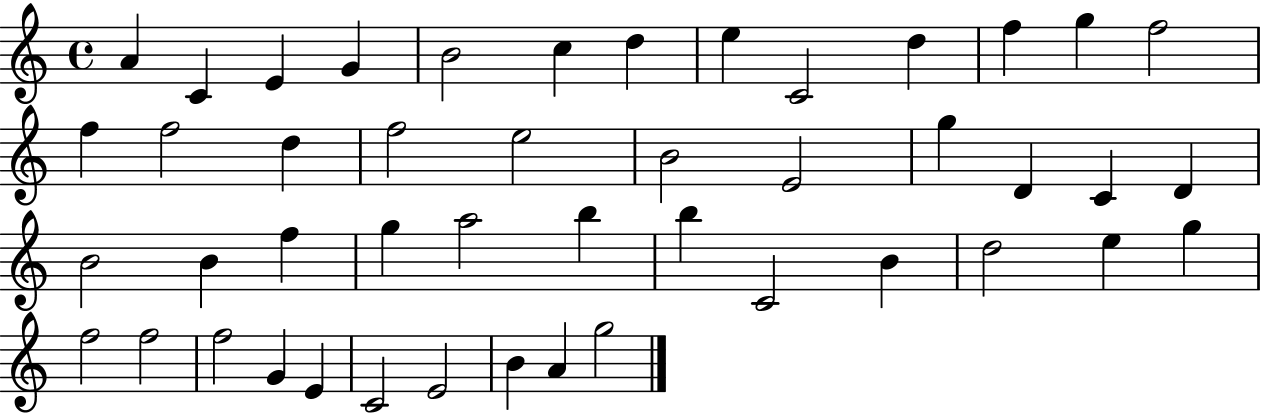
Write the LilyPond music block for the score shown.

{
  \clef treble
  \time 4/4
  \defaultTimeSignature
  \key c \major
  a'4 c'4 e'4 g'4 | b'2 c''4 d''4 | e''4 c'2 d''4 | f''4 g''4 f''2 | \break f''4 f''2 d''4 | f''2 e''2 | b'2 e'2 | g''4 d'4 c'4 d'4 | \break b'2 b'4 f''4 | g''4 a''2 b''4 | b''4 c'2 b'4 | d''2 e''4 g''4 | \break f''2 f''2 | f''2 g'4 e'4 | c'2 e'2 | b'4 a'4 g''2 | \break \bar "|."
}